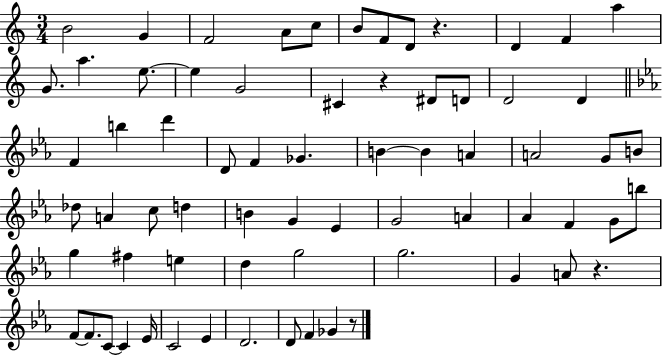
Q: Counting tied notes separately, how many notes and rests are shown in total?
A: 69